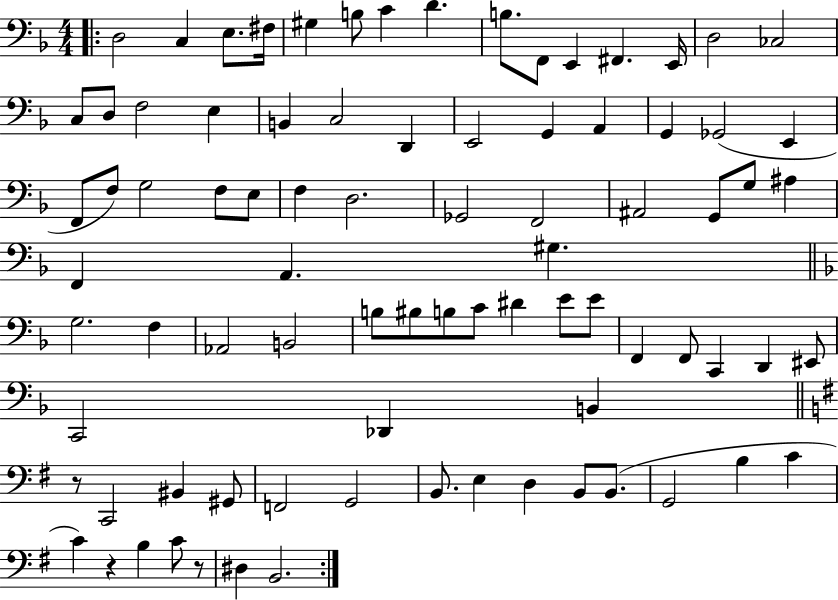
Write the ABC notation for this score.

X:1
T:
M:4/4
L:1/8
K:F clef=bass
|: D,4 C,2 E,3/2 ^F,/2 | ^G,2 =B, C2 D3 | =B,3/2 F,, E,,2 ^F,,3 E,,/2 | D,4 _C,4 |
C, D, F,4 E,2 | =B,,2 C,4 D,,2 | E,,4 G,,2 A,,2 | G,,2 (_G,,4 E,,2 |
F,, F,) G,4 F, E, | F,2 D,6 | _G,,4 F,,4 | ^A,,4 G,, G, ^A,2 |
F,,2 A,,3 ^G,3 ||
K:F clef=bass
G,6 F,2 | _A,,4 =B,,4 | =B, ^B, =B, C ^D2 E E | F,,2 F,, C,,2 D,,2 ^E,, |
C,,4 _D,,2 =B,,2 ||
K:G clef=bass
z C,,4 ^B,,2 ^G,, | =F,,4 G,,4 | B,,3/2 E,2 D,2 B,, (B,,3/2 | G,,4 B,2 C2 |
C2) z2 B,2 C z | ^D,2 B,,6 :|